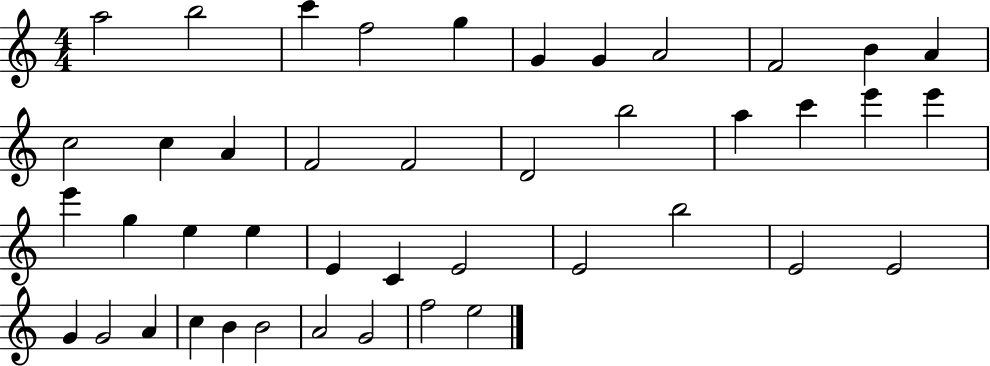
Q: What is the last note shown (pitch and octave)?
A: E5